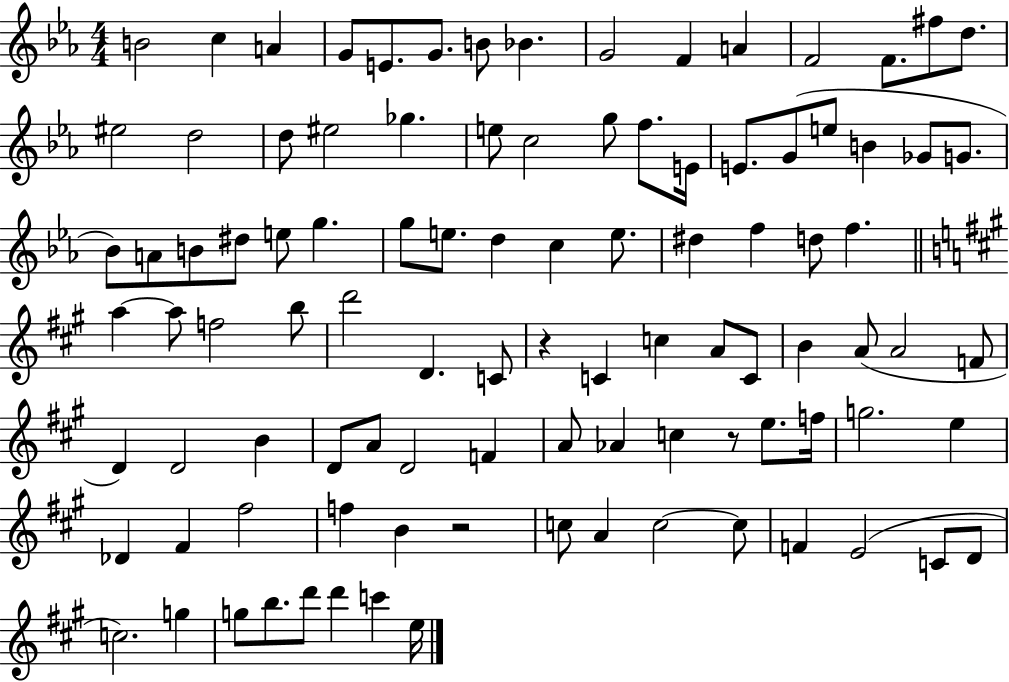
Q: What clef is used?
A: treble